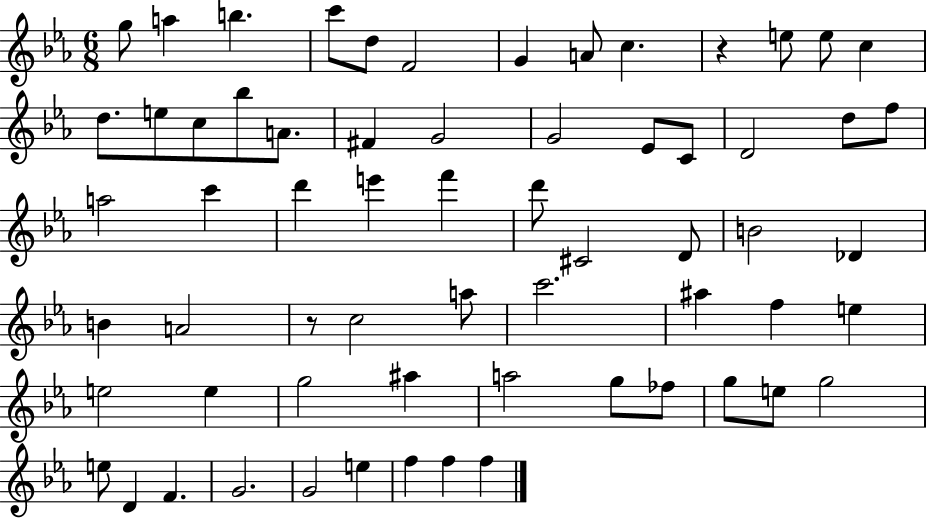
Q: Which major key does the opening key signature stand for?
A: Eb major